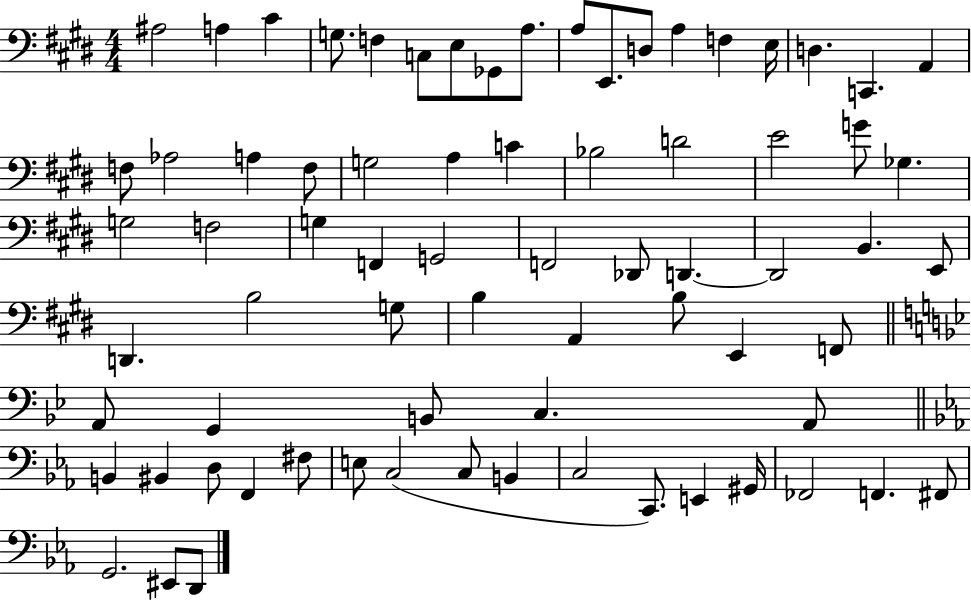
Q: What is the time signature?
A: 4/4